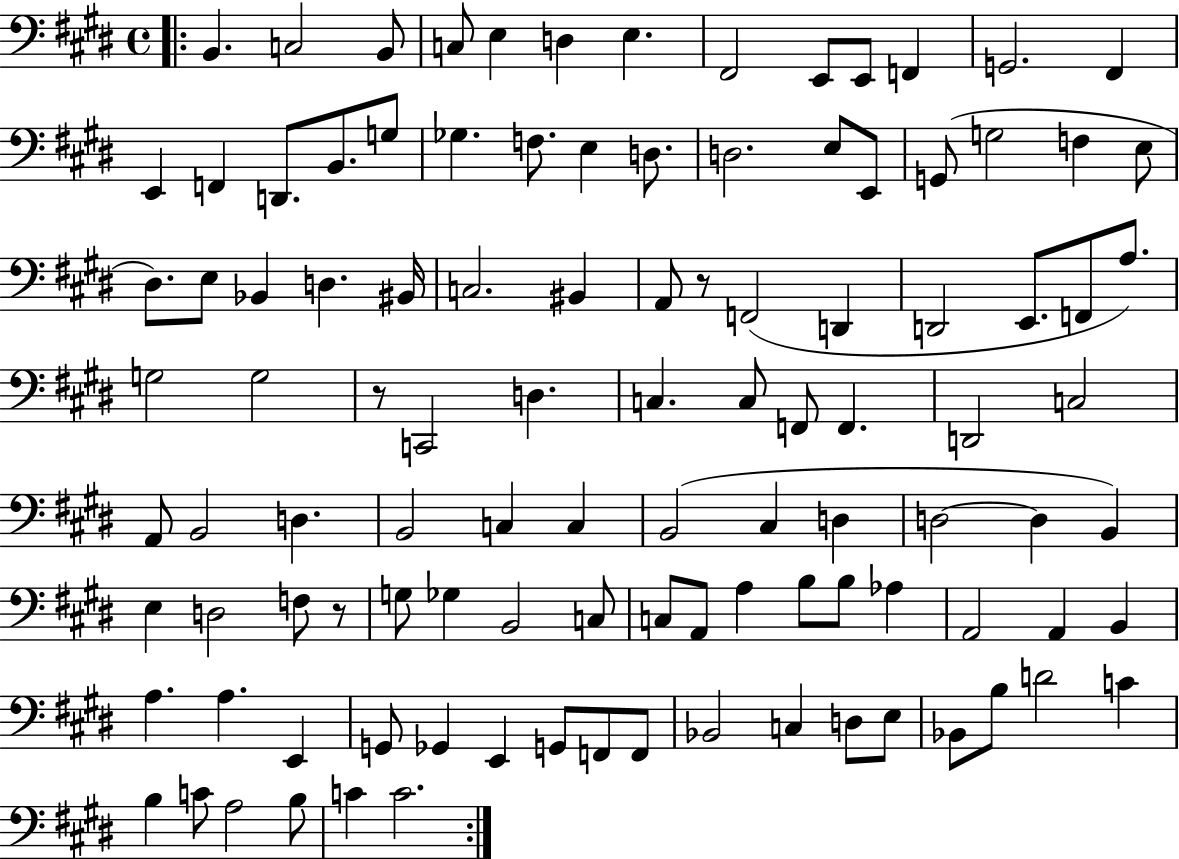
B2/q. C3/h B2/e C3/e E3/q D3/q E3/q. F#2/h E2/e E2/e F2/q G2/h. F#2/q E2/q F2/q D2/e. B2/e. G3/e Gb3/q. F3/e. E3/q D3/e. D3/h. E3/e E2/e G2/e G3/h F3/q E3/e D#3/e. E3/e Bb2/q D3/q. B#2/s C3/h. B#2/q A2/e R/e F2/h D2/q D2/h E2/e. F2/e A3/e. G3/h G3/h R/e C2/h D3/q. C3/q. C3/e F2/e F2/q. D2/h C3/h A2/e B2/h D3/q. B2/h C3/q C3/q B2/h C#3/q D3/q D3/h D3/q B2/q E3/q D3/h F3/e R/e G3/e Gb3/q B2/h C3/e C3/e A2/e A3/q B3/e B3/e Ab3/q A2/h A2/q B2/q A3/q. A3/q. E2/q G2/e Gb2/q E2/q G2/e F2/e F2/e Bb2/h C3/q D3/e E3/e Bb2/e B3/e D4/h C4/q B3/q C4/e A3/h B3/e C4/q C4/h.